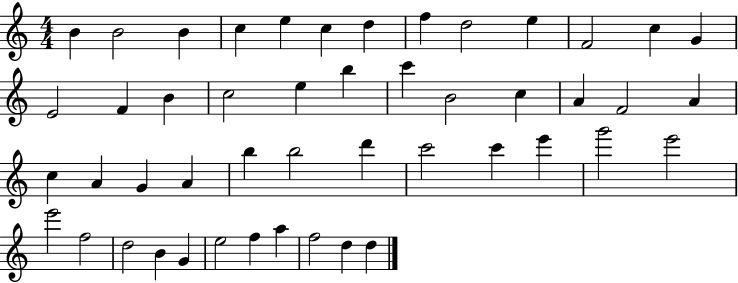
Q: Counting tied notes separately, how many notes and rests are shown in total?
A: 48